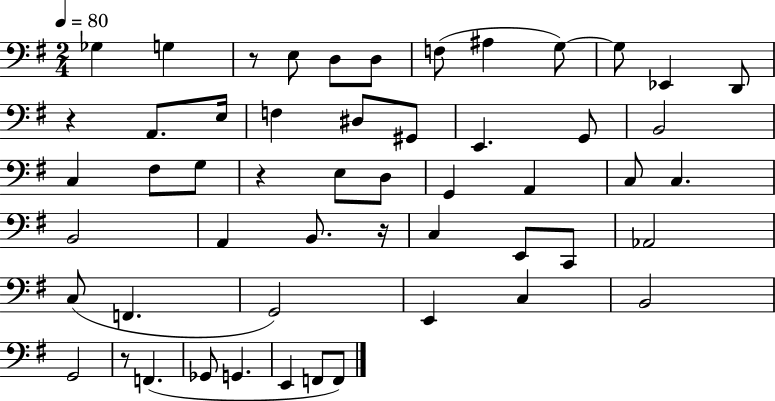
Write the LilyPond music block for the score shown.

{
  \clef bass
  \numericTimeSignature
  \time 2/4
  \key g \major
  \tempo 4 = 80
  ges4 g4 | r8 e8 d8 d8 | f8( ais4 g8~) | g8 ees,4 d,8 | \break r4 a,8. e16 | f4 dis8 gis,8 | e,4. g,8 | b,2 | \break c4 fis8 g8 | r4 e8 d8 | g,4 a,4 | c8 c4. | \break b,2 | a,4 b,8. r16 | c4 e,8 c,8 | aes,2 | \break c8( f,4. | g,2) | e,4 c4 | b,2 | \break g,2 | r8 f,4.( | ges,8 g,4. | e,4 f,8 f,8) | \break \bar "|."
}